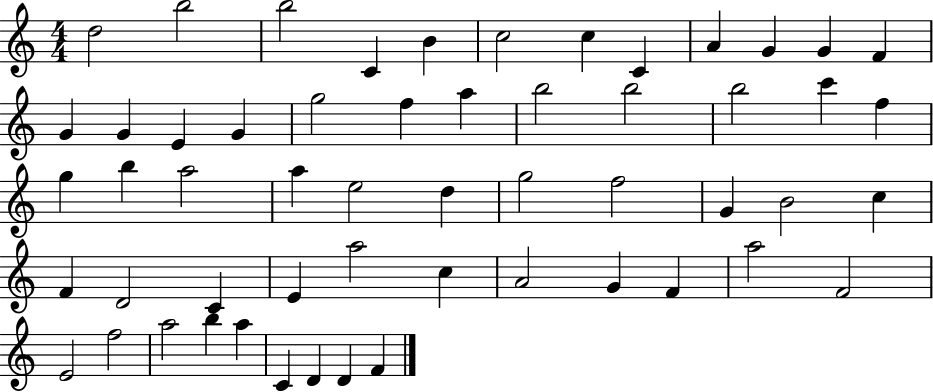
{
  \clef treble
  \numericTimeSignature
  \time 4/4
  \key c \major
  d''2 b''2 | b''2 c'4 b'4 | c''2 c''4 c'4 | a'4 g'4 g'4 f'4 | \break g'4 g'4 e'4 g'4 | g''2 f''4 a''4 | b''2 b''2 | b''2 c'''4 f''4 | \break g''4 b''4 a''2 | a''4 e''2 d''4 | g''2 f''2 | g'4 b'2 c''4 | \break f'4 d'2 c'4 | e'4 a''2 c''4 | a'2 g'4 f'4 | a''2 f'2 | \break e'2 f''2 | a''2 b''4 a''4 | c'4 d'4 d'4 f'4 | \bar "|."
}